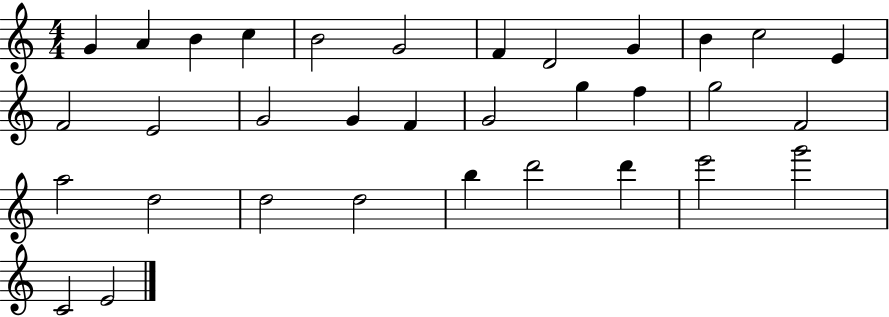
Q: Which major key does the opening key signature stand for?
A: C major